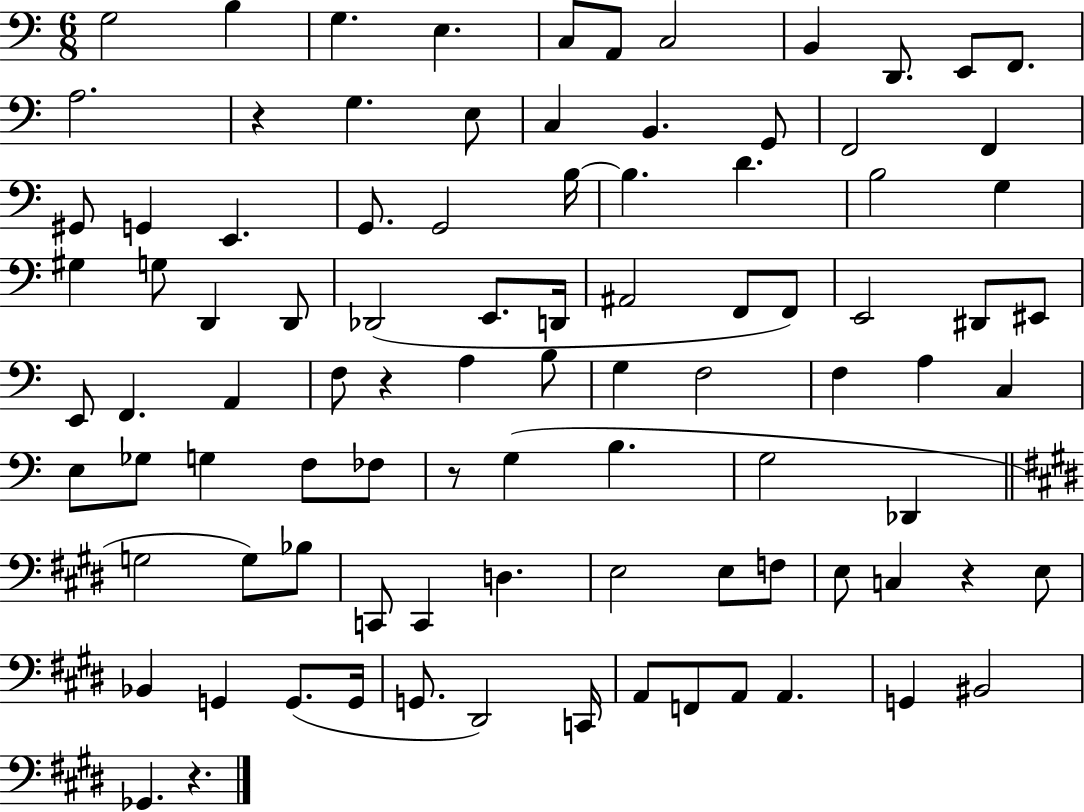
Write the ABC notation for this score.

X:1
T:
M:6/8
L:1/8
K:C clef=bass
G,4 B,2 | G,3 E,3 | C, A,, C,4 | B,,2 D,,3/2 E,, F,,3/2 |
A,6 | z2 G,3 E, | C,2 B,,3 G,, | F,,4 F,,2 |
^G,, =G,,2 E,,3 | G,,3/2 G,,4 B,/2- | B,3 D3 | B,4 G,2 |
^G,2 =G, D,,2 D,, | (_D,,4 E,,3/2 =D,,/2 | ^A,,4 F,, F,,) | E,,4 ^D,, ^E,, |
E,, F,,3 A,,2 | F, z2 A,2 B, | G,2 F,4 | F,2 A,2 C,2 |
E, _G, =G,2 F, _F, | z (G,2 B,3 | G,4 _D,,2 ||
K:E clef=bass
=G,4 =G,) _B, | =C,, =C,,2 =D,3 | E,4 E, =F, | E, =C,2 z2 E, |
_B,,2 =G,,2 (=G,,3/2 =G,,/2 | =G,,3/2 D,,4) =C,,/2 | A,, =F,, A,, A,,3 | =G,,2 ^B,,4 |
_G,,3 z3 |]